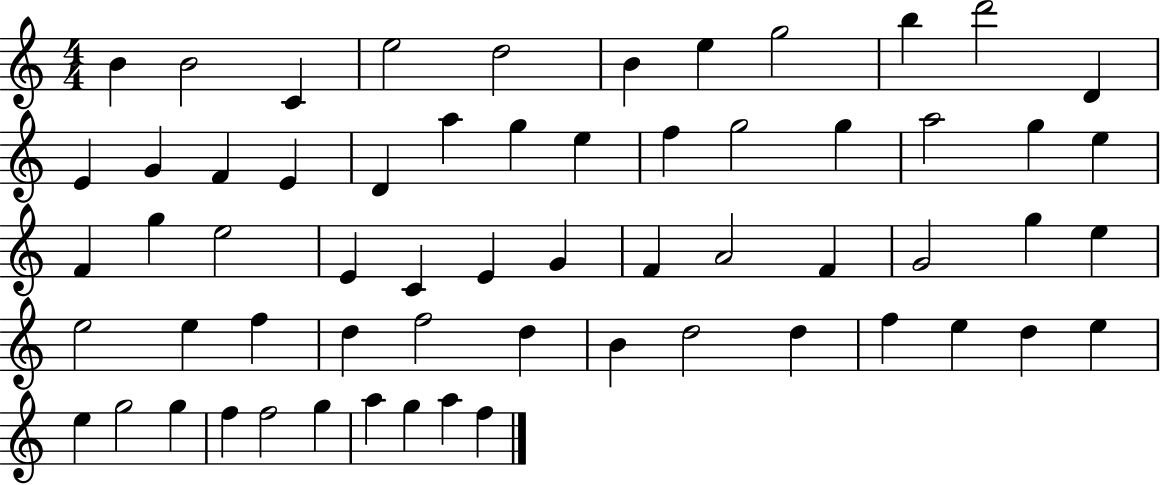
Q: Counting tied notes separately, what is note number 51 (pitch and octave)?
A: E5